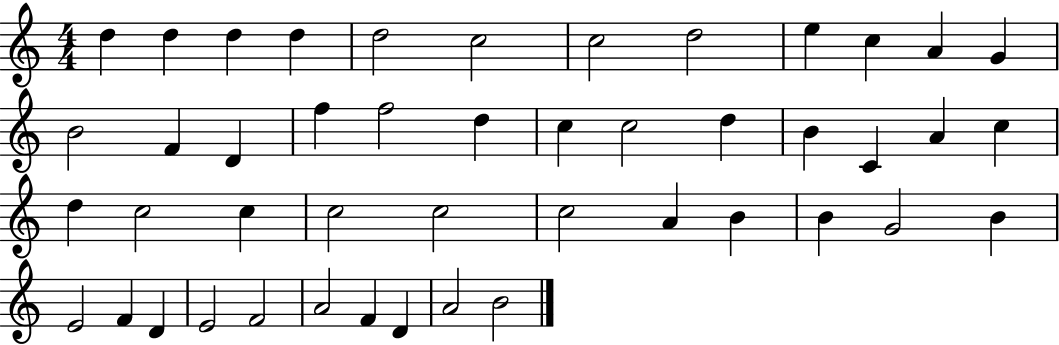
D5/q D5/q D5/q D5/q D5/h C5/h C5/h D5/h E5/q C5/q A4/q G4/q B4/h F4/q D4/q F5/q F5/h D5/q C5/q C5/h D5/q B4/q C4/q A4/q C5/q D5/q C5/h C5/q C5/h C5/h C5/h A4/q B4/q B4/q G4/h B4/q E4/h F4/q D4/q E4/h F4/h A4/h F4/q D4/q A4/h B4/h